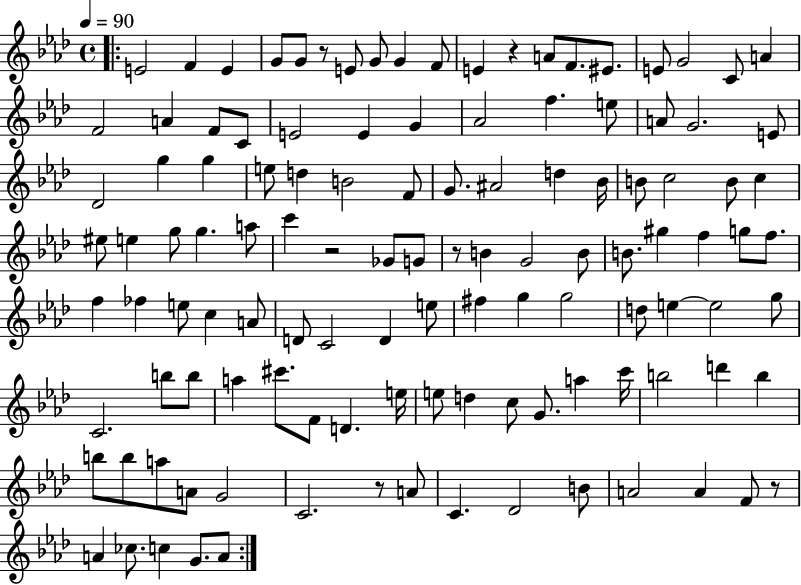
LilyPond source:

{
  \clef treble
  \time 4/4
  \defaultTimeSignature
  \key aes \major
  \tempo 4 = 90
  \repeat volta 2 { \bar ".|:" e'2 f'4 e'4 | g'8 g'8 r8 e'8 g'8 g'4 f'8 | e'4 r4 a'8 f'8. eis'8. | e'8 g'2 c'8 a'4 | \break f'2 a'4 f'8 c'8 | e'2 e'4 g'4 | aes'2 f''4. e''8 | a'8 g'2. e'8 | \break des'2 g''4 g''4 | e''8 d''4 b'2 f'8 | g'8. ais'2 d''4 bes'16 | b'8 c''2 b'8 c''4 | \break eis''8 e''4 g''8 g''4. a''8 | c'''4 r2 ges'8 g'8 | r8 b'4 g'2 b'8 | b'8. gis''4 f''4 g''8 f''8. | \break f''4 fes''4 e''8 c''4 a'8 | d'8 c'2 d'4 e''8 | fis''4 g''4 g''2 | d''8 e''4~ e''2 g''8 | \break c'2. b''8 b''8 | a''4 cis'''8. f'8 d'4. e''16 | e''8 d''4 c''8 g'8. a''4 c'''16 | b''2 d'''4 b''4 | \break b''8 b''8 a''8 a'8 g'2 | c'2. r8 a'8 | c'4. des'2 b'8 | a'2 a'4 f'8 r8 | \break a'4 ces''8. c''4 g'8. a'8 | }
}